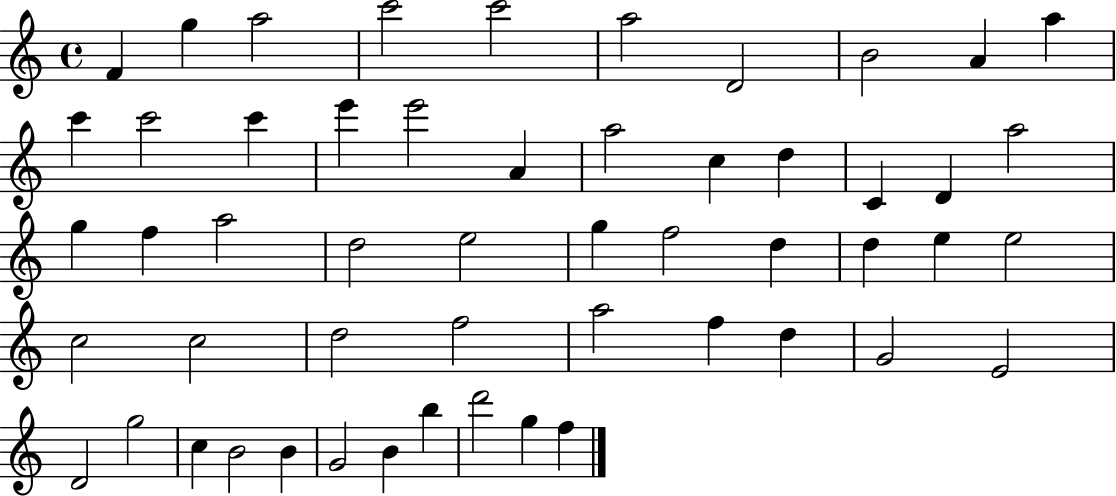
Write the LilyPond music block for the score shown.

{
  \clef treble
  \time 4/4
  \defaultTimeSignature
  \key c \major
  f'4 g''4 a''2 | c'''2 c'''2 | a''2 d'2 | b'2 a'4 a''4 | \break c'''4 c'''2 c'''4 | e'''4 e'''2 a'4 | a''2 c''4 d''4 | c'4 d'4 a''2 | \break g''4 f''4 a''2 | d''2 e''2 | g''4 f''2 d''4 | d''4 e''4 e''2 | \break c''2 c''2 | d''2 f''2 | a''2 f''4 d''4 | g'2 e'2 | \break d'2 g''2 | c''4 b'2 b'4 | g'2 b'4 b''4 | d'''2 g''4 f''4 | \break \bar "|."
}